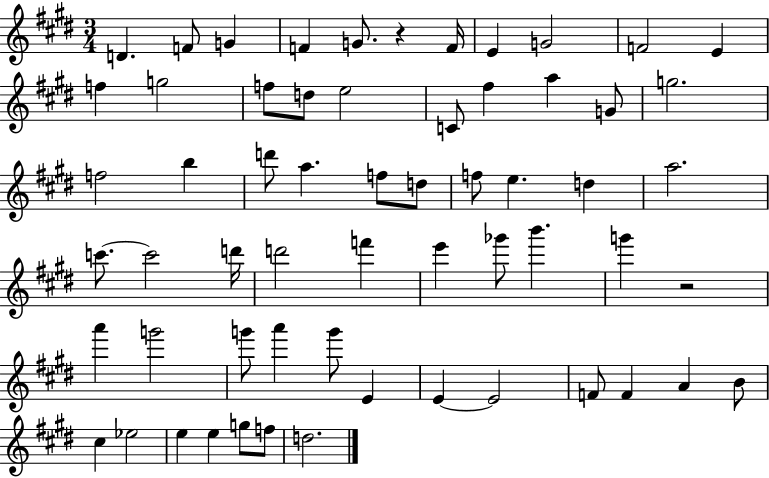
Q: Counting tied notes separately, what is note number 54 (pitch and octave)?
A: E5